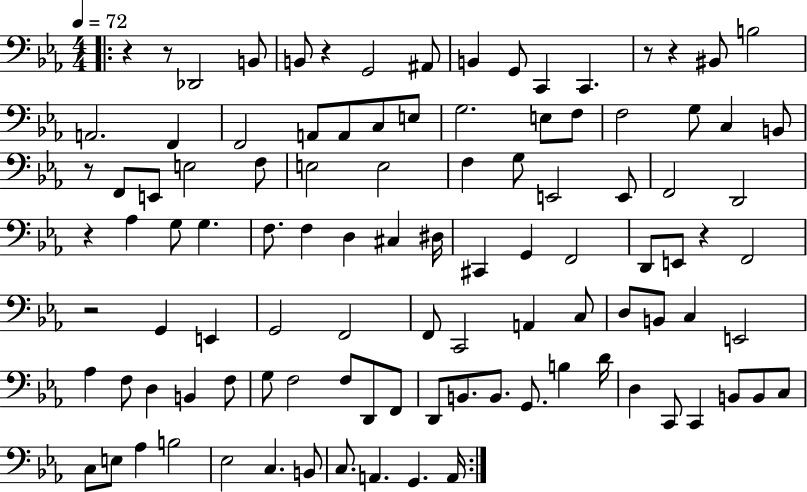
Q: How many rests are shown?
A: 9